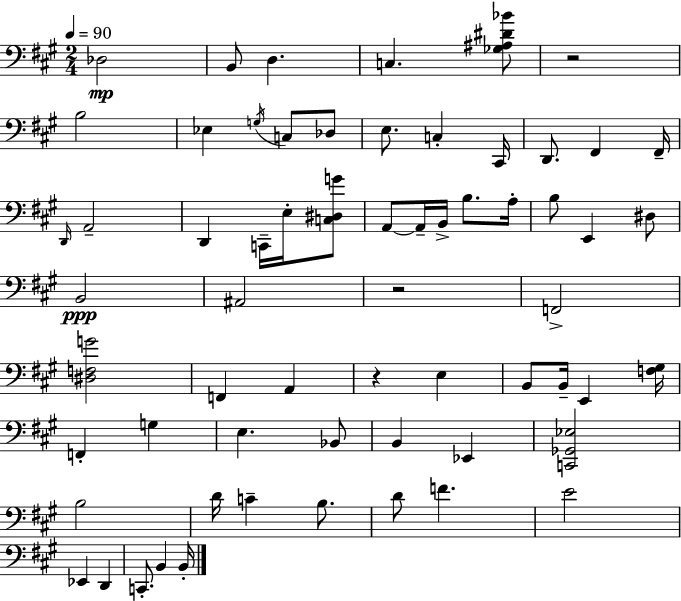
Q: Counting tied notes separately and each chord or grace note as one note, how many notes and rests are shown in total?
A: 63